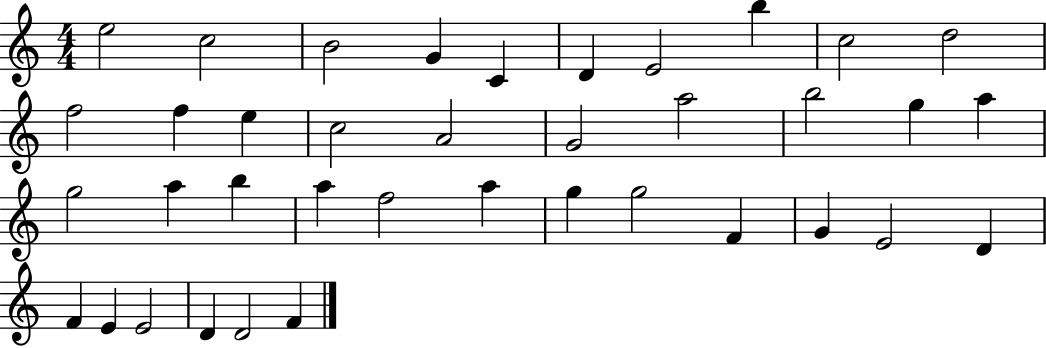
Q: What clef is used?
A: treble